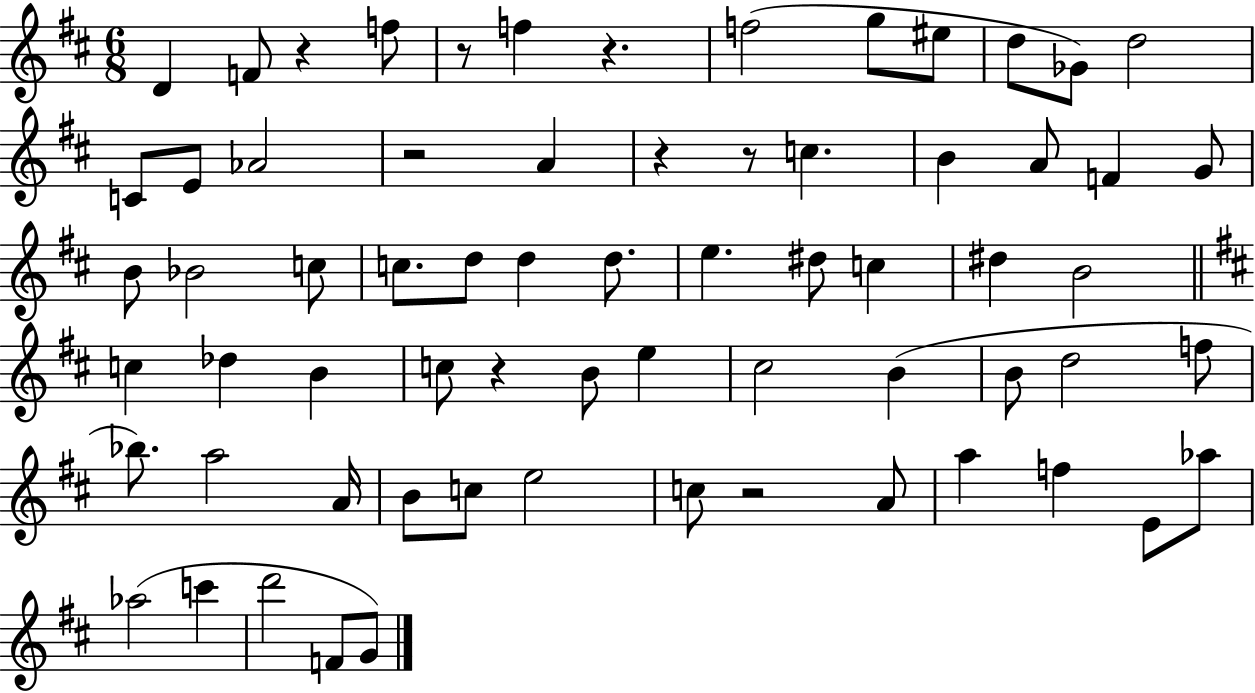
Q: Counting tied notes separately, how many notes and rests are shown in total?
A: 67